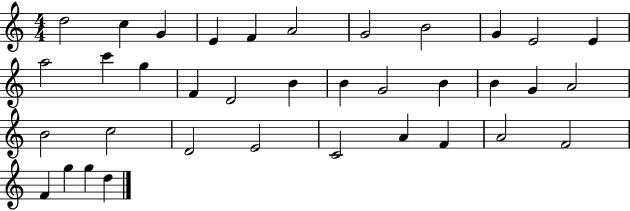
X:1
T:
M:4/4
L:1/8
K:C
d4 c2 G2 | E2 F2 A4 | G4 B4 | G2 E4 E2 |
a4 c'2 g2 | F2 D4 B2 | B2 G4 B2 | B2 G2 A4 |
B4 c4 | D4 E4 | C4 A2 F2 | A4 F4 |
F2 g2 g2 d2 |]